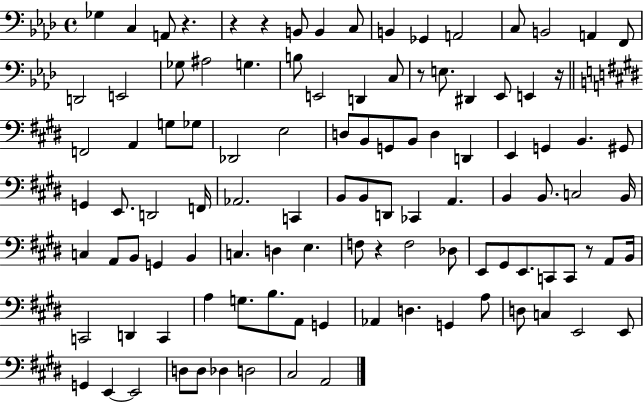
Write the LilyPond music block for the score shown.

{
  \clef bass
  \time 4/4
  \defaultTimeSignature
  \key aes \major
  ges4 c4 a,8 r4. | r4 r4 b,8 b,4 c8 | b,4 ges,4 a,2 | c8 b,2 a,4 f,8 | \break d,2 e,2 | ges8 ais2 g4. | b8 e,2 d,4 c8 | r8 e8. dis,4 ees,8 e,4 r16 | \break \bar "||" \break \key e \major f,2 a,4 g8 ges8 | des,2 e2 | d8 b,8 g,8 b,8 d4 d,4 | e,4 g,4 b,4. gis,8 | \break g,4 e,8. d,2 f,16 | aes,2. c,4 | b,8 b,8 d,8 ces,4 a,4. | b,4 b,8. c2 b,16 | \break c4 a,8 b,8 g,4 b,4 | c4. d4 e4. | f8 r4 f2 des8 | e,8 gis,8 e,8. c,8 c,8 r8 a,8 b,16 | \break c,2 d,4 c,4 | a4 g8. b8. a,8 g,4 | aes,4 d4. g,4 a8 | d8 c4 e,2 e,8 | \break g,4 e,4~ e,2 | d8 d8 des4 d2 | cis2 a,2 | \bar "|."
}